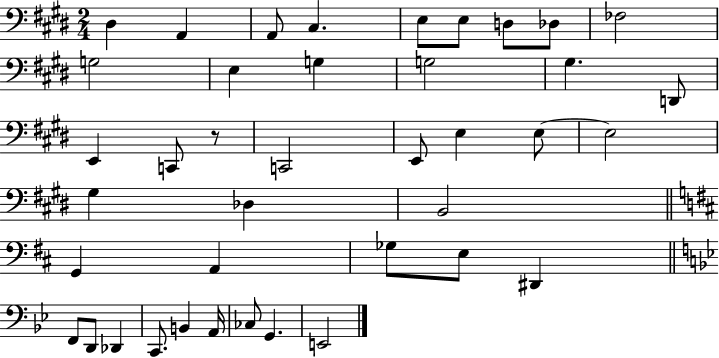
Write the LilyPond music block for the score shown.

{
  \clef bass
  \numericTimeSignature
  \time 2/4
  \key e \major
  dis4 a,4 | a,8 cis4. | e8 e8 d8 des8 | fes2 | \break g2 | e4 g4 | g2 | gis4. d,8 | \break e,4 c,8 r8 | c,2 | e,8 e4 e8~ | e2 | \break gis4 des4 | b,2 | \bar "||" \break \key d \major g,4 a,4 | ges8 e8 dis,4 | \bar "||" \break \key g \minor f,8 d,8 des,4 | c,8. b,4 a,16 | ces8 g,4. | e,2 | \break \bar "|."
}